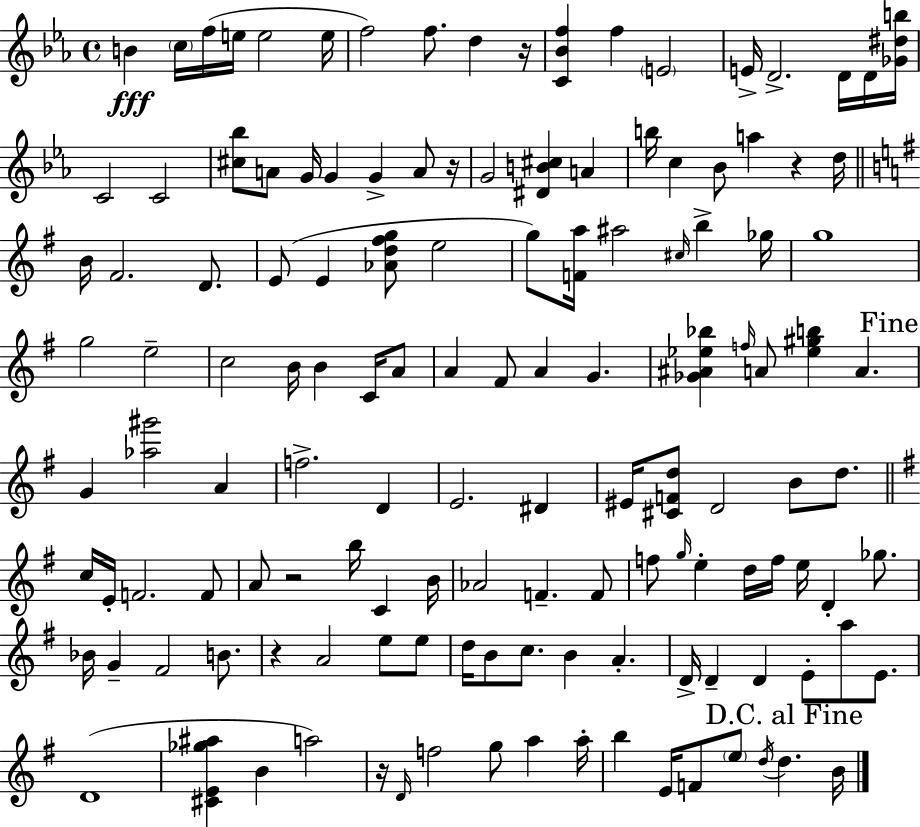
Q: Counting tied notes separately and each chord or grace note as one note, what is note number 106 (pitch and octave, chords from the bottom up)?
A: A4